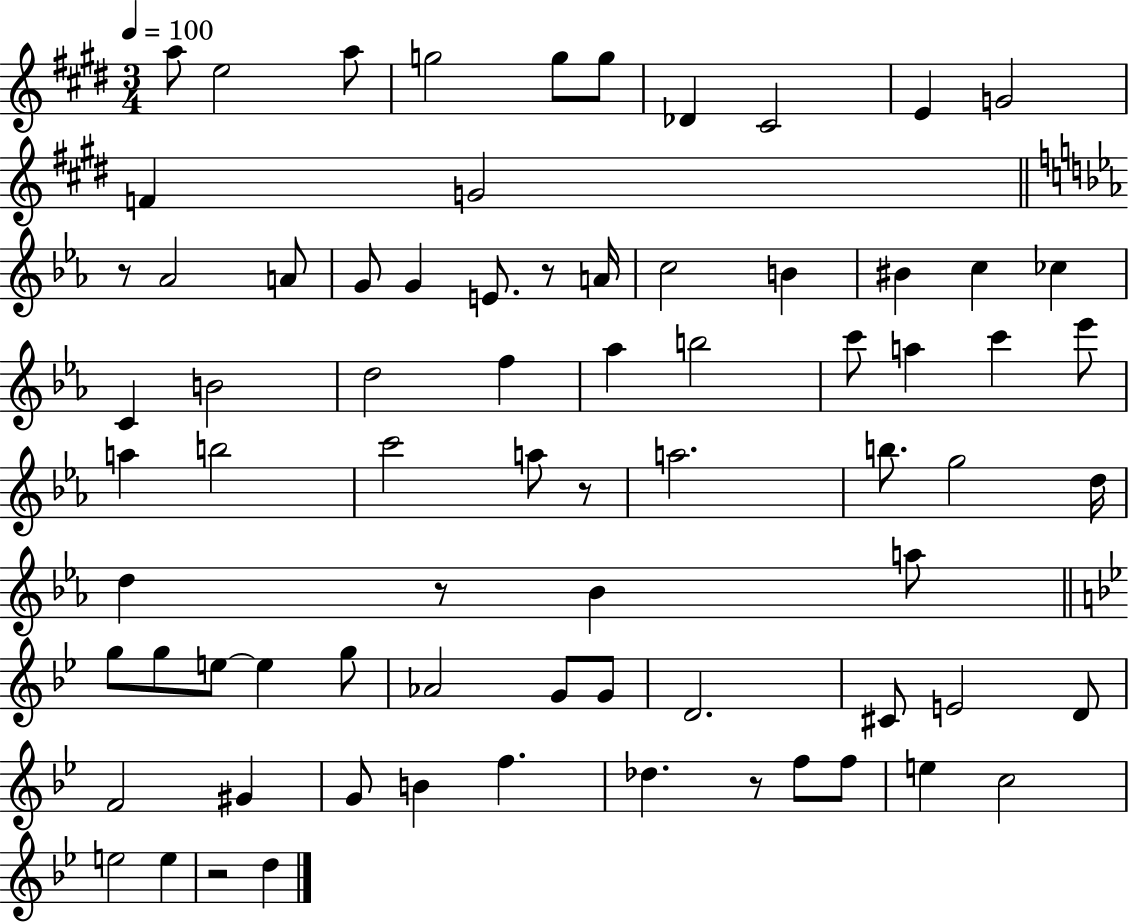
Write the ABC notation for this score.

X:1
T:
M:3/4
L:1/8
Q:1/4=100
K:E
a e4 a | =g4 =g =g | _D2 C4 | E2 =G4 |
=F2 =G4 ||
K:Cm
z A4 =A | G G2 =E3/2 z =A/2 | c4 =B2 | ^B2 c2 _c2 |
C2 =B4 | d4 f2 | a2 =b4 | c' =a2 c'2 e' |
=a2 =b4 | c'4 =a z | =a6 | =b3/2 g4 d/2 |
d2 z B2 =a ||
K:Gm
g g =e- =e2 g | _A4 G G | D6 | ^C =E4 D |
F4 ^G2 | G =B2 f3 | _d3 z f f | =e2 c4 |
=e4 =e2 | z4 d2 |]